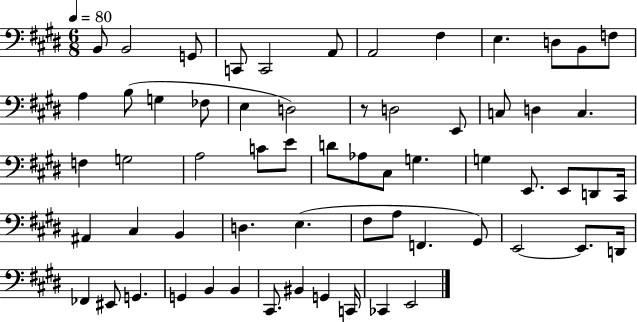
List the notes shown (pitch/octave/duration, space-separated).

B2/e B2/h G2/e C2/e C2/h A2/e A2/h F#3/q E3/q. D3/e B2/e F3/e A3/q B3/e G3/q Fb3/e E3/q D3/h R/e D3/h E2/e C3/e D3/q C3/q. F3/q G3/h A3/h C4/e E4/e D4/e Ab3/e C#3/e G3/q. G3/q E2/e. E2/e D2/e C#2/s A#2/q C#3/q B2/q D3/q. E3/q. F#3/e A3/e F2/q. G#2/e E2/h E2/e. D2/s Fb2/q E#2/e G2/q. G2/q B2/q B2/q C#2/e. B#2/q G2/q C2/s Cb2/q E2/h